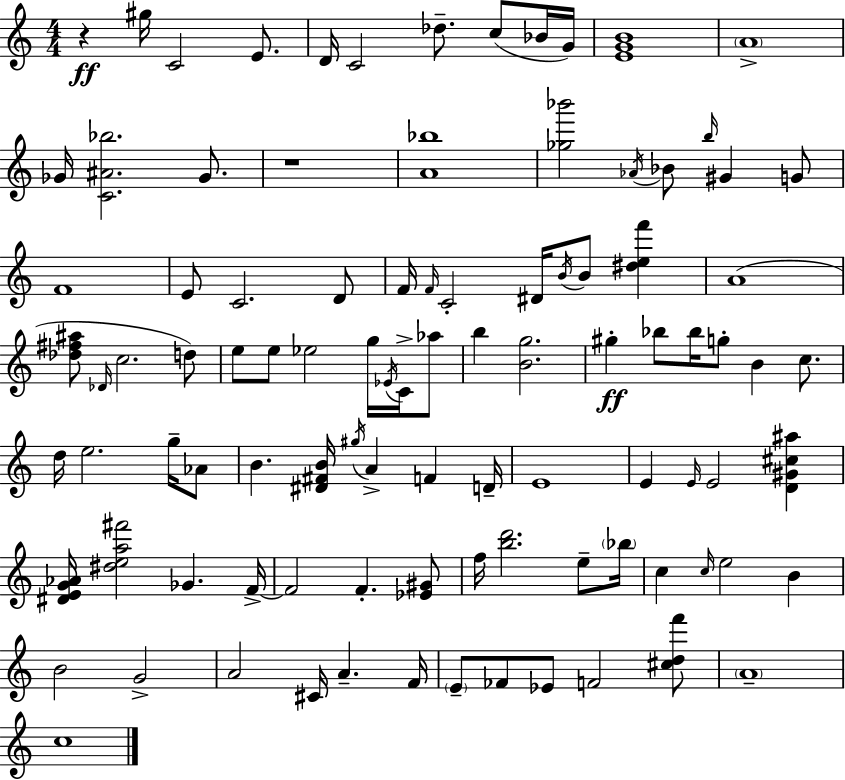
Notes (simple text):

R/q G#5/s C4/h E4/e. D4/s C4/h Db5/e. C5/e Bb4/s G4/s [E4,G4,B4]/w A4/w Gb4/s [C4,A#4,Bb5]/h. Gb4/e. R/w [A4,Bb5]/w [Gb5,Bb6]/h {Ab4/s} Bb4/e {B5/s} G#4/q G4/e F4/w E4/e C4/h. D4/e F4/s {F4/s} C4/h D#4/s {B4/s} B4/e [D#5,E5,F6]/q A4/w [Db5,F#5,A#5]/e {Db4/s} C5/h. D5/e E5/e E5/e Eb5/h G5/s {Eb4/s} C4/s Ab5/e B5/q [B4,G5]/h. G#5/q Bb5/e Bb5/s G5/e B4/q C5/e. D5/s E5/h. G5/s Ab4/e B4/q. [D#4,F#4,B4]/s {G#5/s} A4/q F4/q D4/s E4/w E4/q {E4/s} E4/h [D4,G#4,C#5,A#5]/q [D#4,E4,G4,Ab4]/s [D#5,E5,A5,F#6]/h Gb4/q. F4/s F4/h F4/q. [Eb4,G#4]/e F5/s [B5,D6]/h. E5/e Bb5/s C5/q {C5/s} E5/h B4/q B4/h G4/h A4/h C#4/s A4/q. F4/s E4/e Fb4/e Eb4/e F4/h [C#5,D5,F6]/e A4/w C5/w